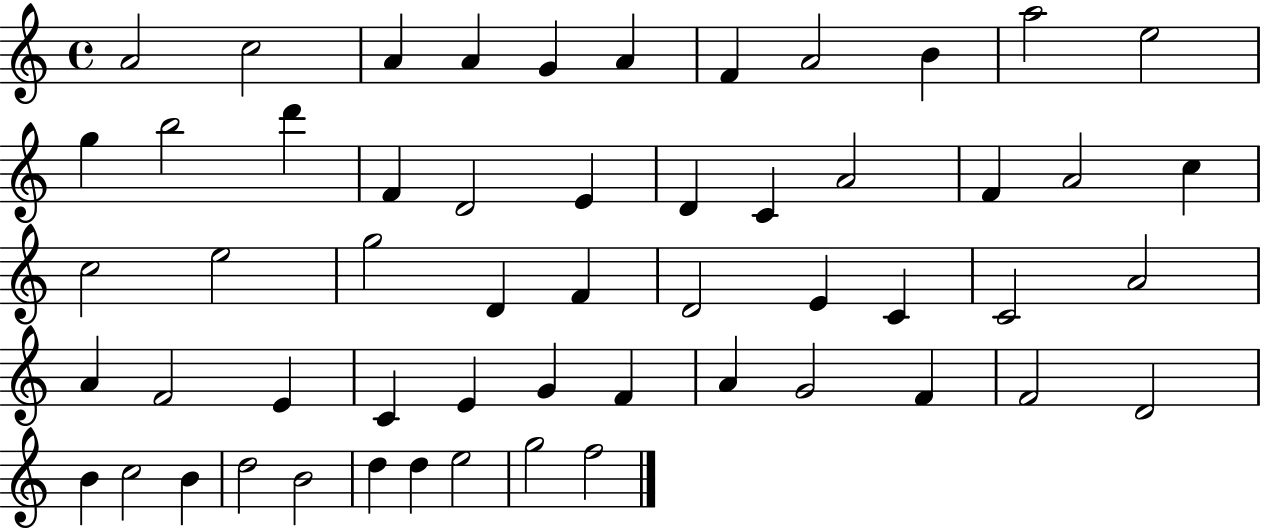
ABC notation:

X:1
T:
M:C
L:1/8
K:C
A4 c4 | A2 A2 G2 A2 | F2 A4 B2 | a4 e4 |
g2 b4 d'2 | F2 D4 E2 | D2 C2 A4 | F2 A4 c2 |
c4 e4 | g4 D2 F2 | D4 E2 C2 | C4 A4 |
A2 F4 E2 | C2 E2 G2 F2 | A2 G4 F2 | F4 D4 |
B2 c4 B2 | d4 B4 | d2 d2 e4 | g4 f4 |]